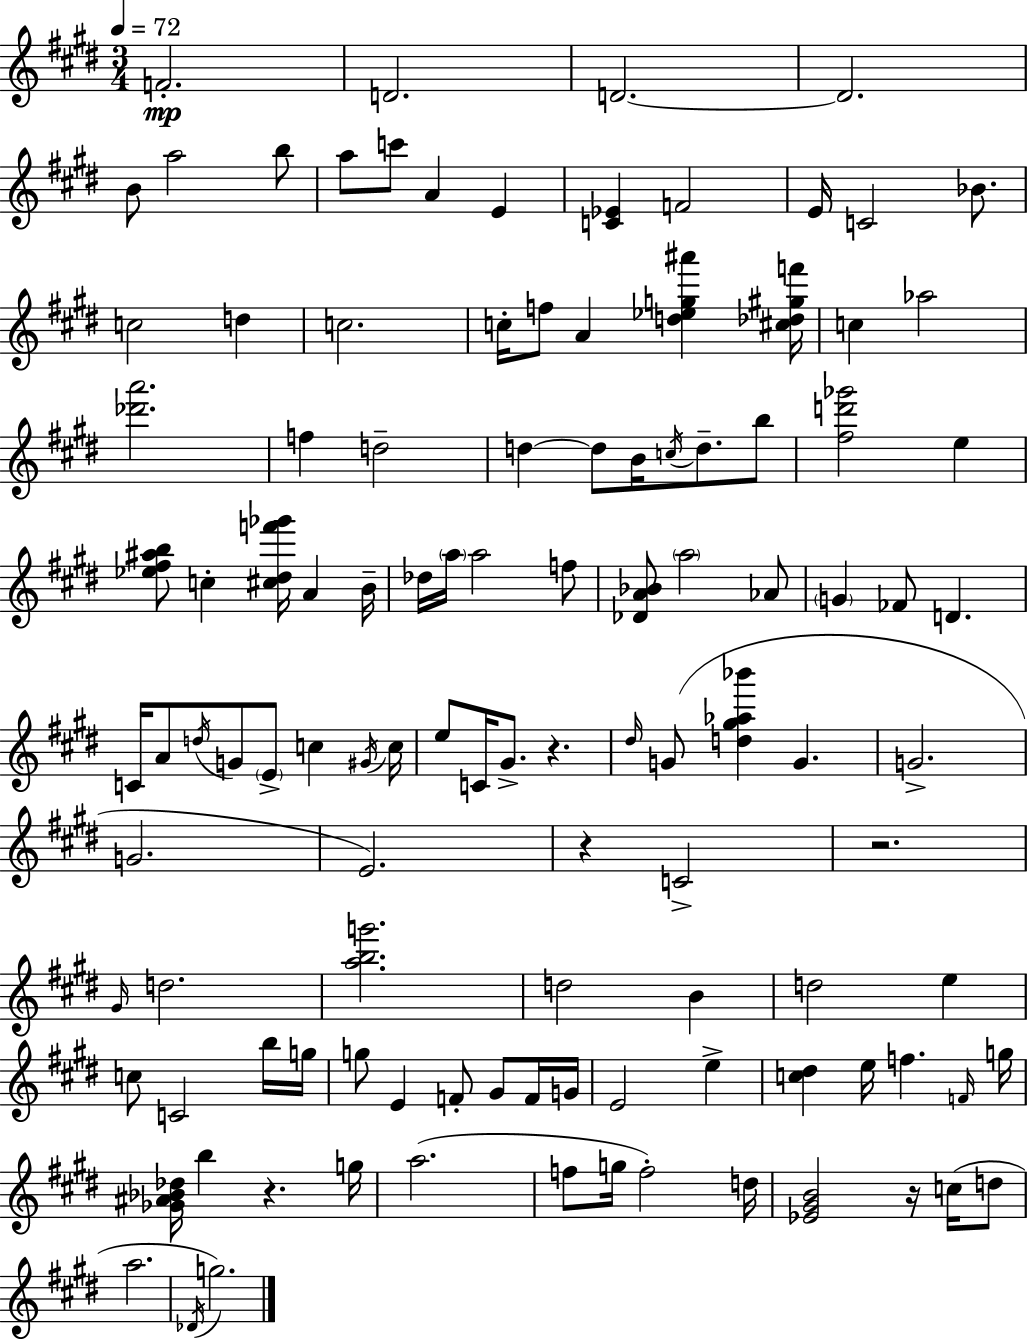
F4/h. D4/h. D4/h. D4/h. B4/e A5/h B5/e A5/e C6/e A4/q E4/q [C4,Eb4]/q F4/h E4/s C4/h Bb4/e. C5/h D5/q C5/h. C5/s F5/e A4/q [D5,Eb5,G5,A#6]/q [C#5,Db5,G#5,F6]/s C5/q Ab5/h [Db6,A6]/h. F5/q D5/h D5/q D5/e B4/s {C5/s} D5/e. B5/e [F#5,D6,Gb6]/h E5/q [Eb5,F#5,A#5,B5]/e C5/q [C#5,D#5,F6,Gb6]/s A4/q B4/s Db5/s A5/s A5/h F5/e [Db4,A4,Bb4]/e A5/h Ab4/e G4/q Fb4/e D4/q. C4/s A4/e {D5/s} G4/e E4/e C5/q {G#4/s} C5/s E5/e C4/s G#4/e. R/q. {D#5/s} G4/e [D5,G#5,Ab5,Bb6]/q G4/q. G4/h. G4/h. E4/h. R/q C4/h R/h. {G#4/s} D5/h. [A5,B5,G6]/h. D5/h B4/q D5/h E5/q C5/e C4/h B5/s G5/s G5/e E4/q F4/e G#4/e F4/s G4/s E4/h E5/q [C5,D#5]/q E5/s F5/q. {F4/s} G5/s [Gb4,A#4,Bb4,Db5]/s B5/q R/q. G5/s A5/h. F5/e G5/s F5/h D5/s [Eb4,G#4,B4]/h R/s C5/s D5/e A5/h. {Db4/s} G5/h.